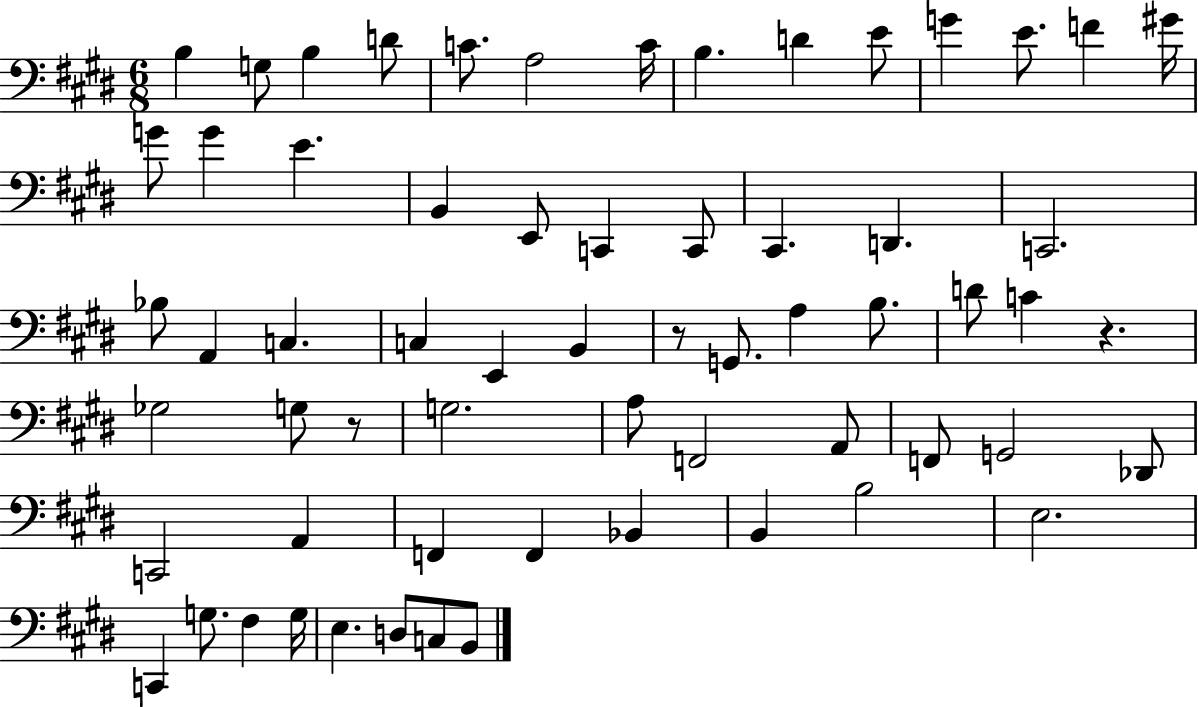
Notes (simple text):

B3/q G3/e B3/q D4/e C4/e. A3/h C4/s B3/q. D4/q E4/e G4/q E4/e. F4/q G#4/s G4/e G4/q E4/q. B2/q E2/e C2/q C2/e C#2/q. D2/q. C2/h. Bb3/e A2/q C3/q. C3/q E2/q B2/q R/e G2/e. A3/q B3/e. D4/e C4/q R/q. Gb3/h G3/e R/e G3/h. A3/e F2/h A2/e F2/e G2/h Db2/e C2/h A2/q F2/q F2/q Bb2/q B2/q B3/h E3/h. C2/q G3/e. F#3/q G3/s E3/q. D3/e C3/e B2/e